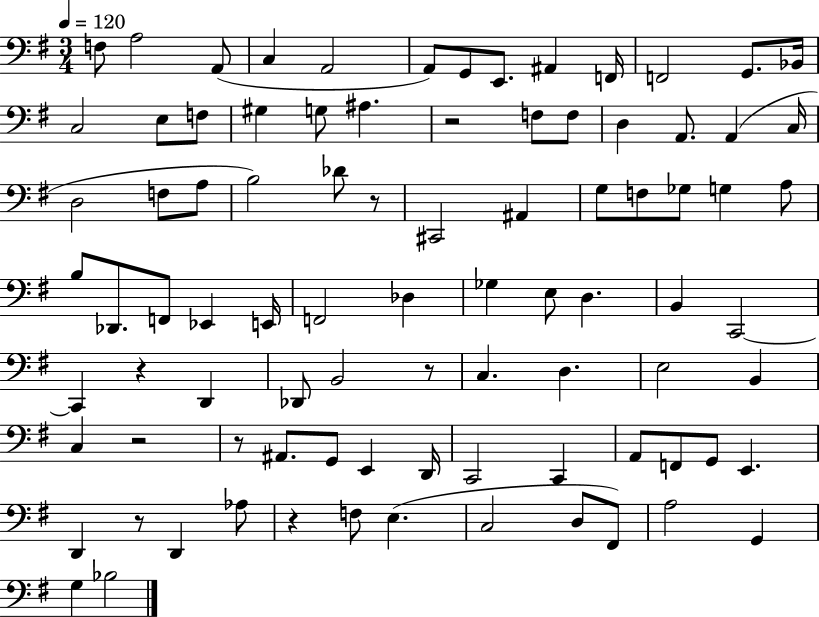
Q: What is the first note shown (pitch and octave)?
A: F3